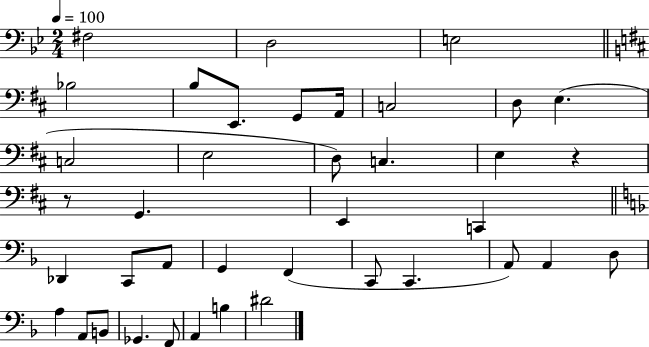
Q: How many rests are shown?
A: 2